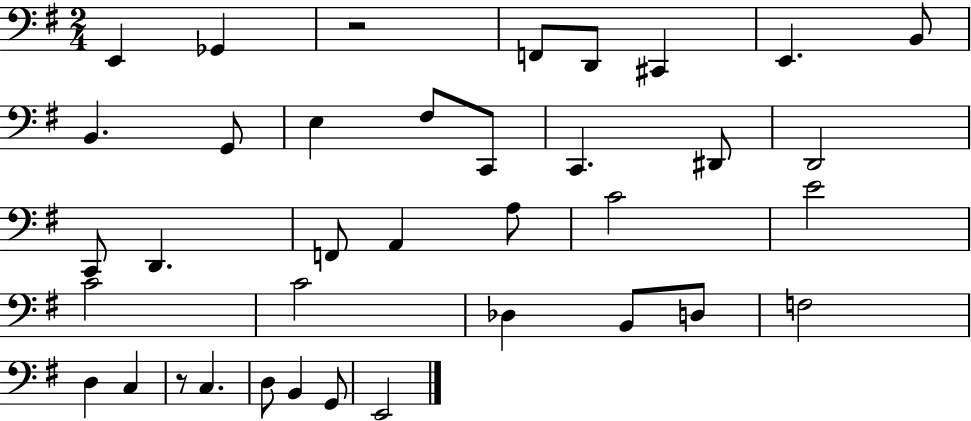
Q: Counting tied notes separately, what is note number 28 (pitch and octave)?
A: F3